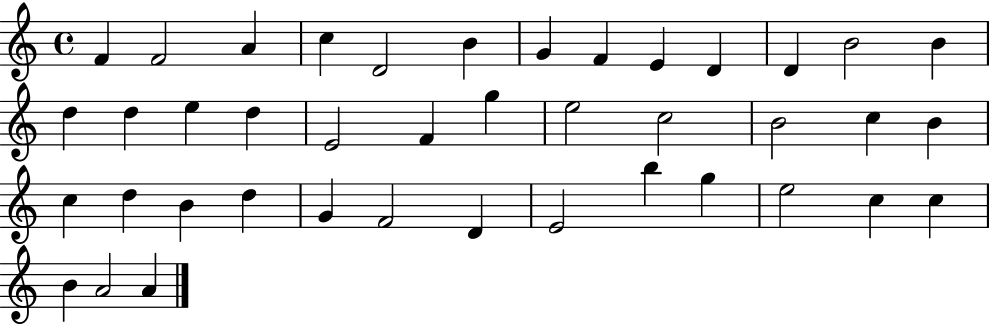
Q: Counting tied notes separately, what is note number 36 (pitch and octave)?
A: E5